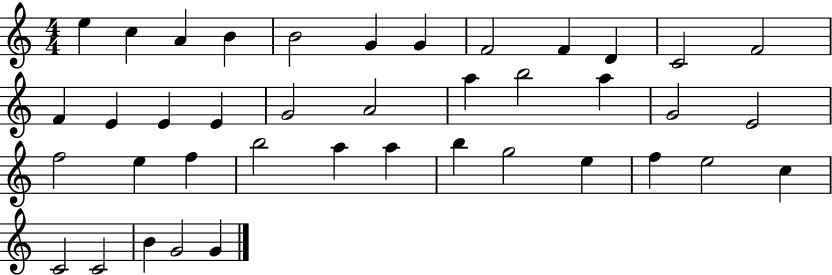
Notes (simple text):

E5/q C5/q A4/q B4/q B4/h G4/q G4/q F4/h F4/q D4/q C4/h F4/h F4/q E4/q E4/q E4/q G4/h A4/h A5/q B5/h A5/q G4/h E4/h F5/h E5/q F5/q B5/h A5/q A5/q B5/q G5/h E5/q F5/q E5/h C5/q C4/h C4/h B4/q G4/h G4/q